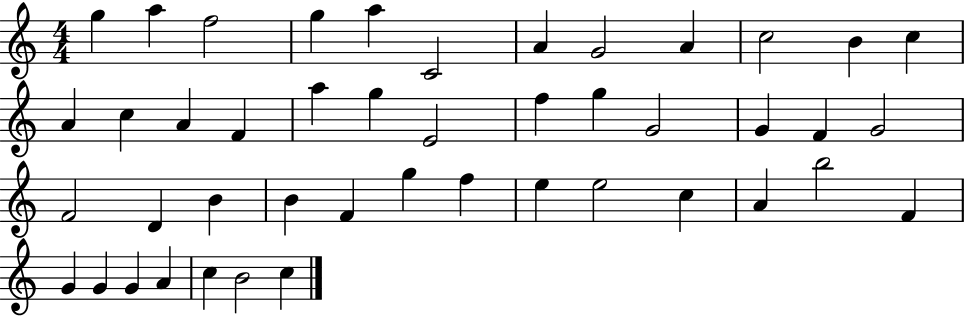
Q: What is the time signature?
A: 4/4